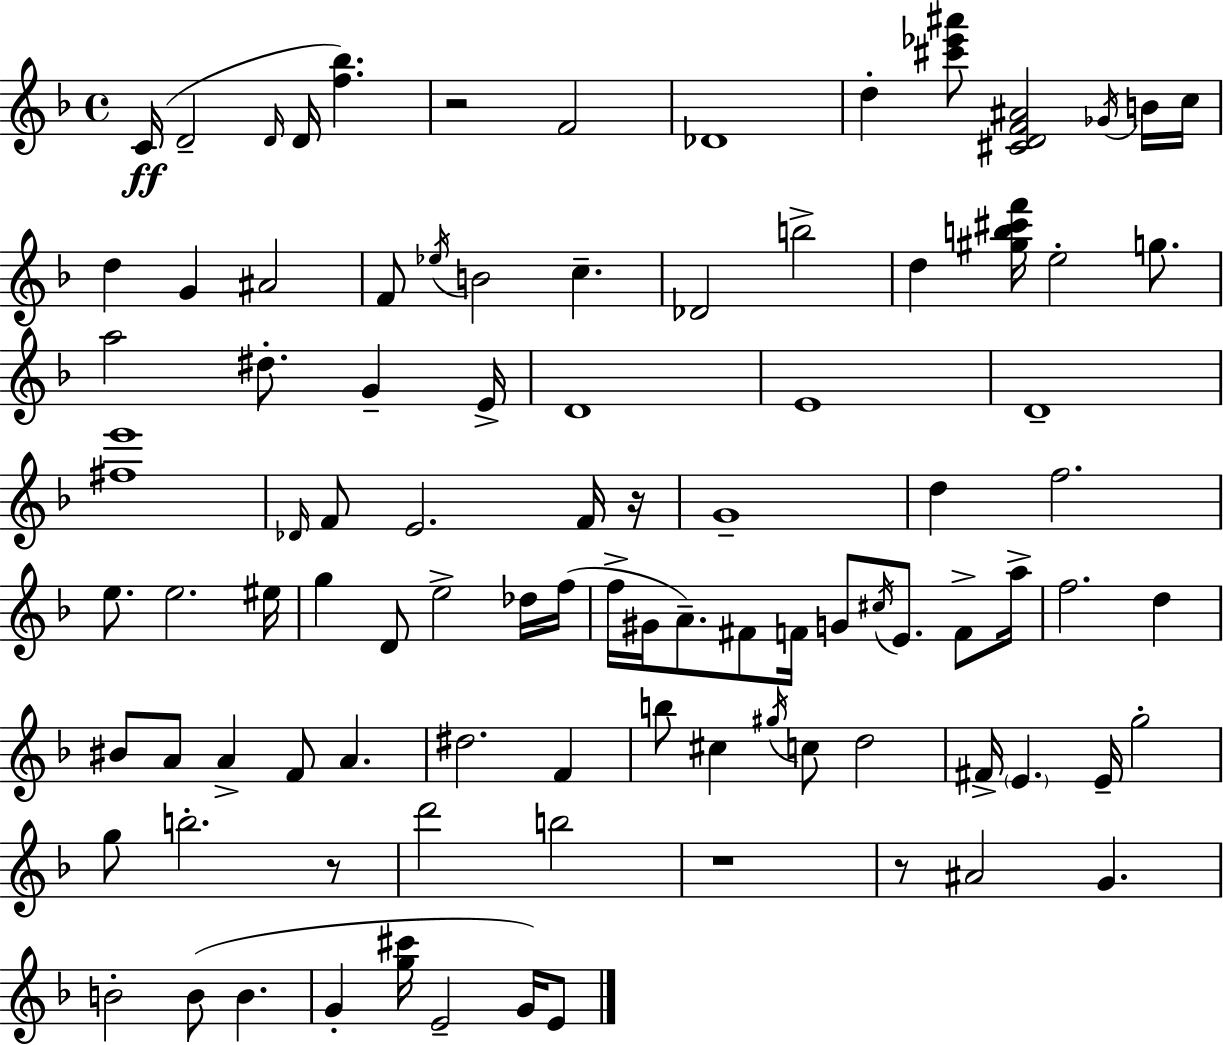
C4/s D4/h {D4/s} D4/s [F5,Bb5]/q. R/h F4/h Db4/w D5/q [C#6,Eb6,A#6]/e [C#4,D4,F4,A#4]/h {Gb4/s} B4/s C5/s D5/q G4/q A#4/h F4/e {Eb5/s} B4/h C5/q. Db4/h B5/h D5/q [G#5,B5,C#6,F6]/s E5/h G5/e. A5/h D#5/e. G4/q E4/s D4/w E4/w D4/w [F#5,E6]/w {Db4/s} F4/e E4/h. F4/s R/s G4/w D5/q F5/h. E5/e. E5/h. E#5/s G5/q D4/e E5/h Db5/s F5/s F5/s G#4/s A4/e. F#4/e F4/s G4/e {C#5/s} E4/e. F4/e A5/s F5/h. D5/q B#4/e A4/e A4/q F4/e A4/q. D#5/h. F4/q B5/e C#5/q {G#5/s} C5/e D5/h F#4/s E4/q. E4/s G5/h G5/e B5/h. R/e D6/h B5/h R/w R/e A#4/h G4/q. B4/h B4/e B4/q. G4/q [G5,C#6]/s E4/h G4/s E4/e